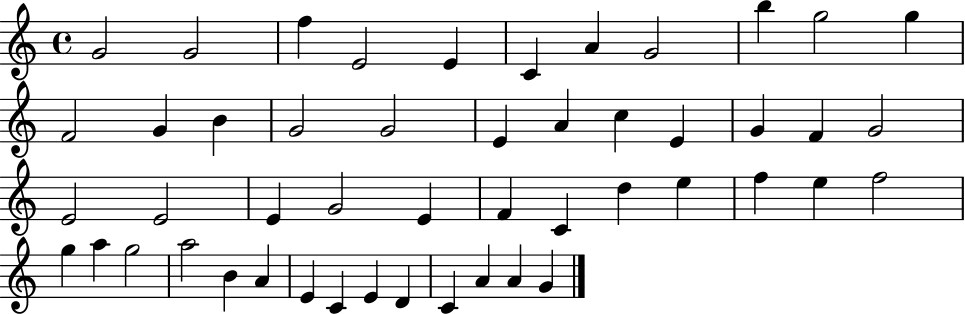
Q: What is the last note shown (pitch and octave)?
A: G4